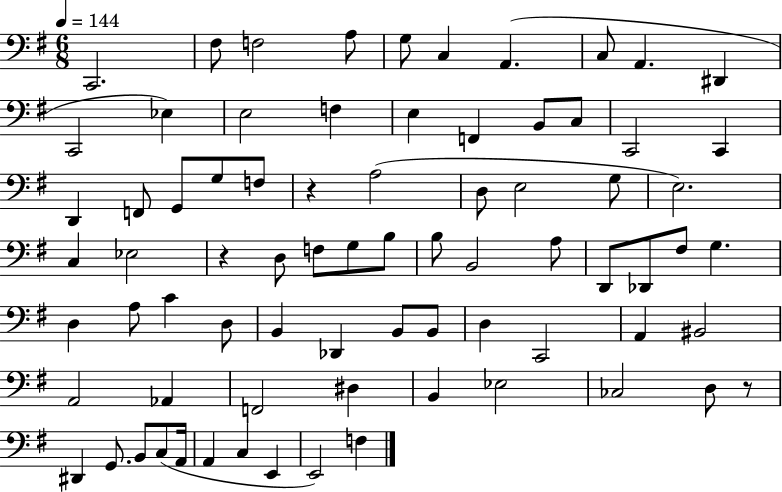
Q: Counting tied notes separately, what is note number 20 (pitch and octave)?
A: C2